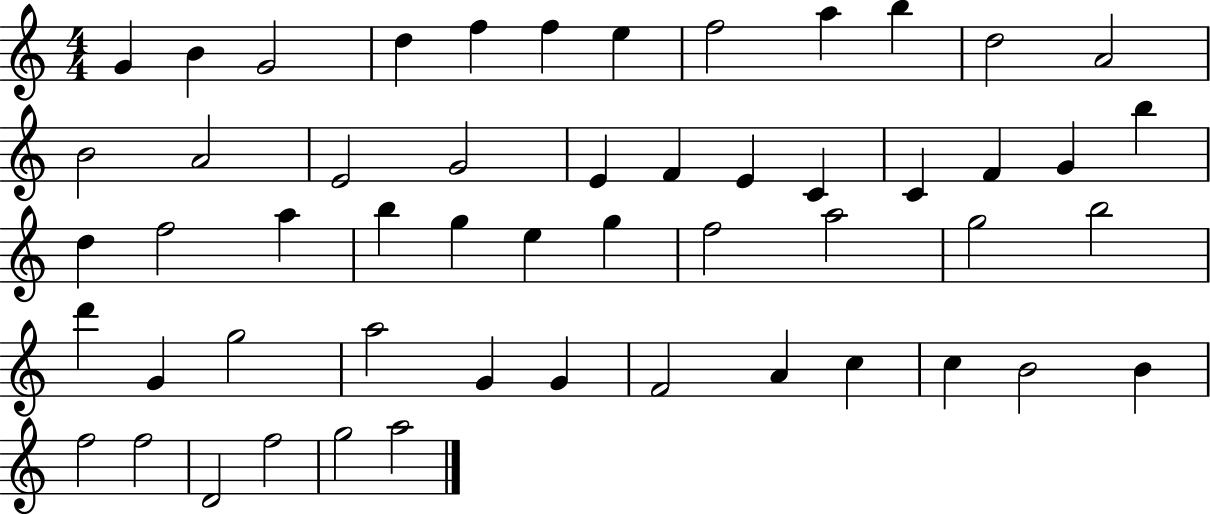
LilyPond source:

{
  \clef treble
  \numericTimeSignature
  \time 4/4
  \key c \major
  g'4 b'4 g'2 | d''4 f''4 f''4 e''4 | f''2 a''4 b''4 | d''2 a'2 | \break b'2 a'2 | e'2 g'2 | e'4 f'4 e'4 c'4 | c'4 f'4 g'4 b''4 | \break d''4 f''2 a''4 | b''4 g''4 e''4 g''4 | f''2 a''2 | g''2 b''2 | \break d'''4 g'4 g''2 | a''2 g'4 g'4 | f'2 a'4 c''4 | c''4 b'2 b'4 | \break f''2 f''2 | d'2 f''2 | g''2 a''2 | \bar "|."
}